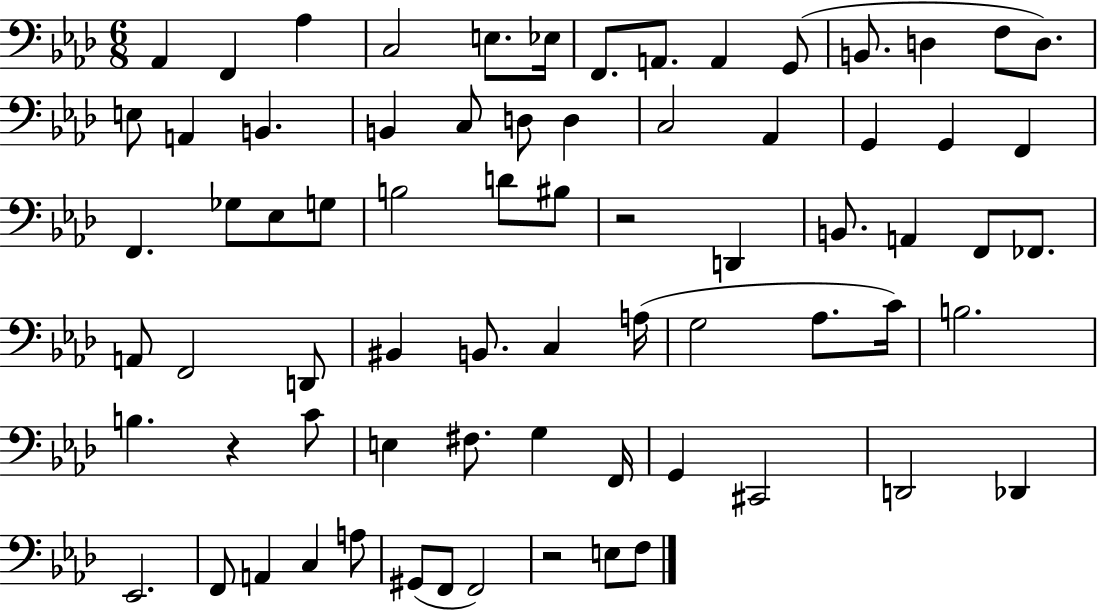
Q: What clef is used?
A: bass